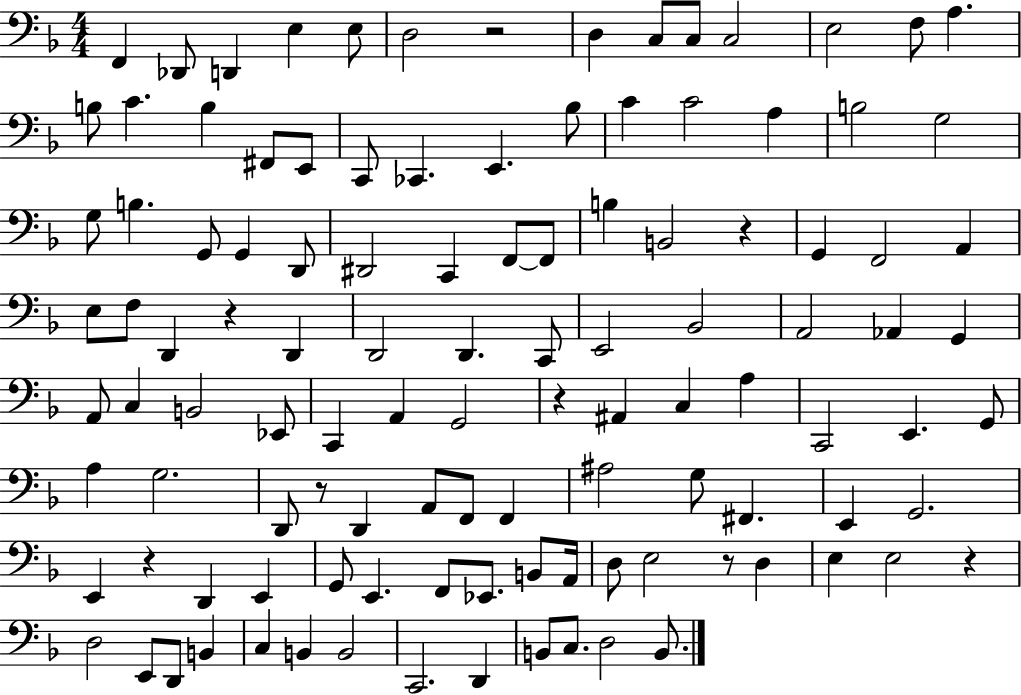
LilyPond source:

{
  \clef bass
  \numericTimeSignature
  \time 4/4
  \key f \major
  f,4 des,8 d,4 e4 e8 | d2 r2 | d4 c8 c8 c2 | e2 f8 a4. | \break b8 c'4. b4 fis,8 e,8 | c,8 ces,4. e,4. bes8 | c'4 c'2 a4 | b2 g2 | \break g8 b4. g,8 g,4 d,8 | dis,2 c,4 f,8~ f,8 | b4 b,2 r4 | g,4 f,2 a,4 | \break e8 f8 d,4 r4 d,4 | d,2 d,4. c,8 | e,2 bes,2 | a,2 aes,4 g,4 | \break a,8 c4 b,2 ees,8 | c,4 a,4 g,2 | r4 ais,4 c4 a4 | c,2 e,4. g,8 | \break a4 g2. | d,8 r8 d,4 a,8 f,8 f,4 | ais2 g8 fis,4. | e,4 g,2. | \break e,4 r4 d,4 e,4 | g,8 e,4. f,8 ees,8. b,8 a,16 | d8 e2 r8 d4 | e4 e2 r4 | \break d2 e,8 d,8 b,4 | c4 b,4 b,2 | c,2. d,4 | b,8 c8. d2 b,8. | \break \bar "|."
}